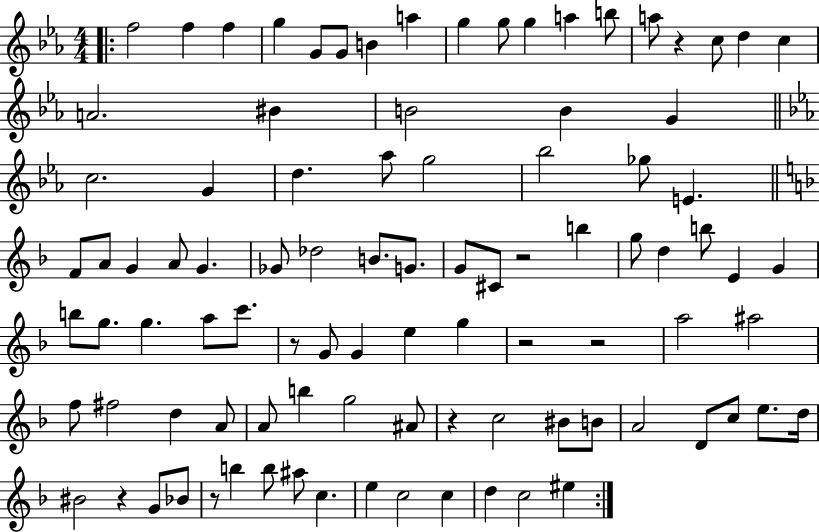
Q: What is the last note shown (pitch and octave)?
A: E#5